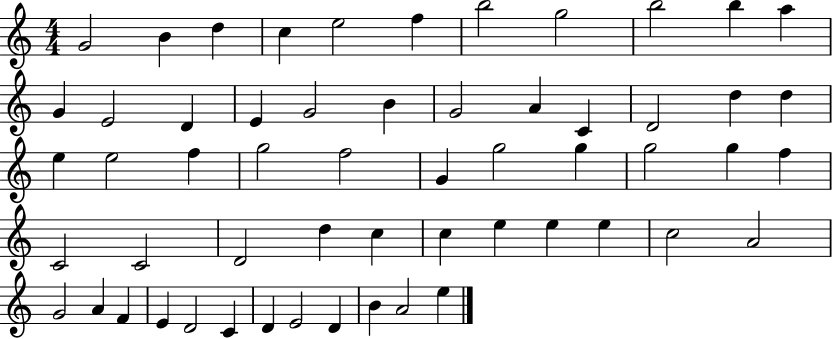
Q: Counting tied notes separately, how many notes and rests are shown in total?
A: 57